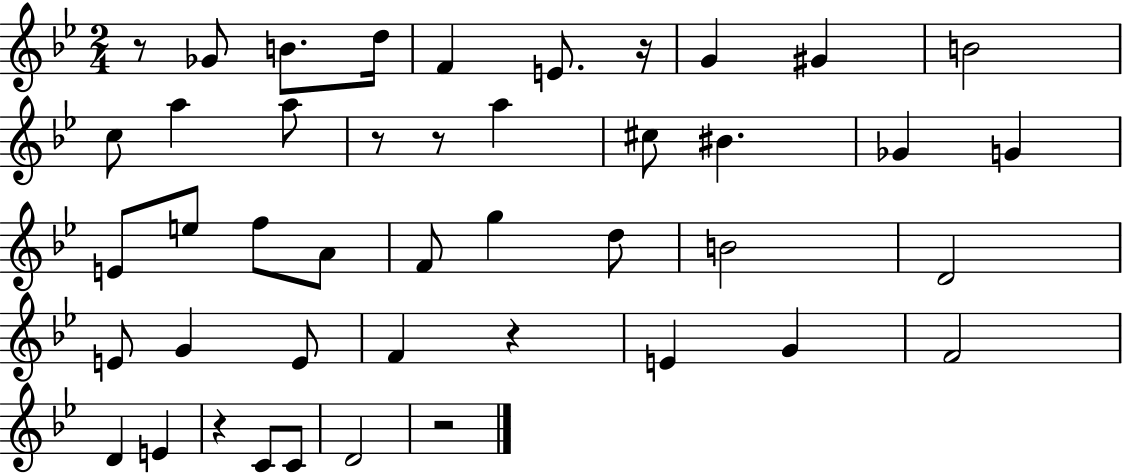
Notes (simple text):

R/e Gb4/e B4/e. D5/s F4/q E4/e. R/s G4/q G#4/q B4/h C5/e A5/q A5/e R/e R/e A5/q C#5/e B#4/q. Gb4/q G4/q E4/e E5/e F5/e A4/e F4/e G5/q D5/e B4/h D4/h E4/e G4/q E4/e F4/q R/q E4/q G4/q F4/h D4/q E4/q R/q C4/e C4/e D4/h R/h